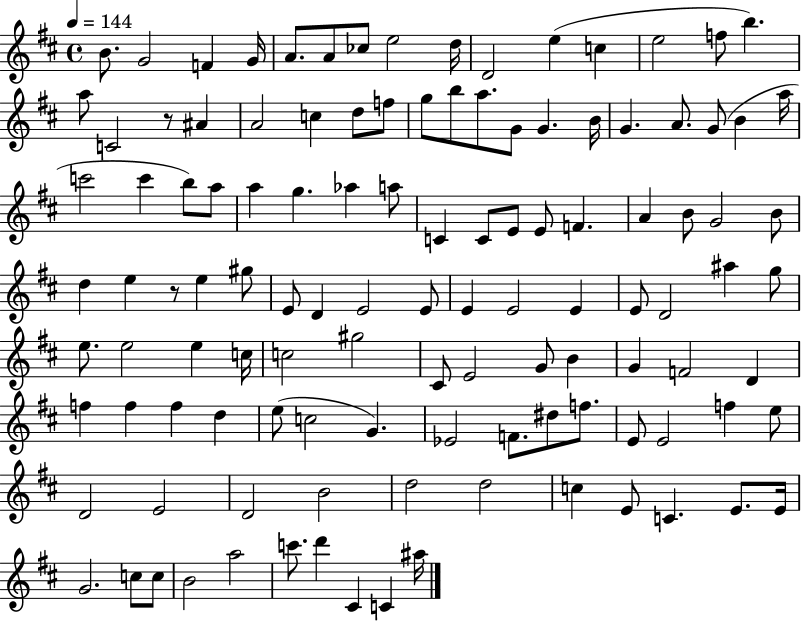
X:1
T:
M:C
L:1/8
Q:1/4=144
K:D
B3/2 G4 =F2 G/2 | A3/2 A _c e4 d/2 | D4 (e2 =c2 | e4 =f b3) |
a =C4 z ^A2 | A4 =c2 d =f | g b a3/2 G G3 B/2 | G3 A3/2 (G B2 a/2 |
=c'4 =c'2 b) a | a2 g3 _a2 =a | =C2 =C E E =F3 | A2 B G4 B |
d2 e2 z e2 ^g | E D2 E4 E | E2 E4 E2 | E D4 ^a2 g |
e3/2 e4 e2 =c/2 | =c4 ^g4 | C E4 G B2 | G2 =F4 D2 |
=f2 =f2 =f2 d2 | (e =c4 G3) | _E4 =F3/2 ^d =f3/2 | E E4 =f2 e |
D4 E4 | D4 B4 | d4 d4 | =c2 E =C3 E3/2 E/2 |
G6 =c =c | B4 a4 | =c'3/2 d'2 ^C2 =C2 ^a/2 |]